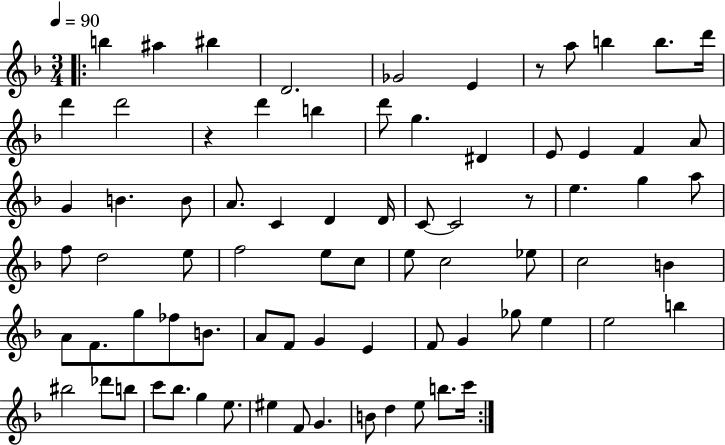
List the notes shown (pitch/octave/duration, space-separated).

B5/q A#5/q B#5/q D4/h. Gb4/h E4/q R/e A5/e B5/q B5/e. D6/s D6/q D6/h R/q D6/q B5/q D6/e G5/q. D#4/q E4/e E4/q F4/q A4/e G4/q B4/q. B4/e A4/e. C4/q D4/q D4/s C4/e C4/h R/e E5/q. G5/q A5/e F5/e D5/h E5/e F5/h E5/e C5/e E5/e C5/h Eb5/e C5/h B4/q A4/e F4/e. G5/e Fb5/e B4/e. A4/e F4/e G4/q E4/q F4/e G4/q Gb5/e E5/q E5/h B5/q B#5/h Db6/e B5/e C6/e Bb5/e. G5/q E5/e. E#5/q F4/e G4/q. B4/e D5/q E5/e B5/e. C6/s